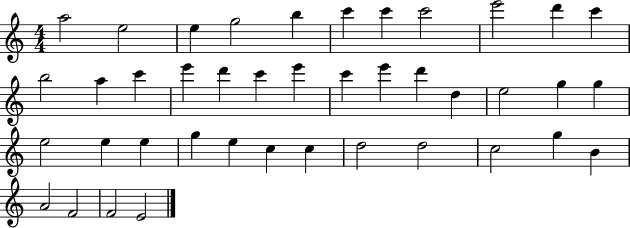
{
  \clef treble
  \numericTimeSignature
  \time 4/4
  \key c \major
  a''2 e''2 | e''4 g''2 b''4 | c'''4 c'''4 c'''2 | e'''2 d'''4 c'''4 | \break b''2 a''4 c'''4 | e'''4 d'''4 c'''4 e'''4 | c'''4 e'''4 d'''4 d''4 | e''2 g''4 g''4 | \break e''2 e''4 e''4 | g''4 e''4 c''4 c''4 | d''2 d''2 | c''2 g''4 b'4 | \break a'2 f'2 | f'2 e'2 | \bar "|."
}